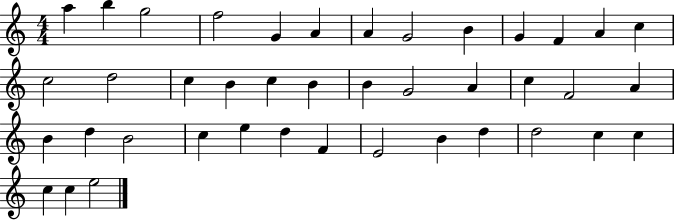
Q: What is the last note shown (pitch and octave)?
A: E5